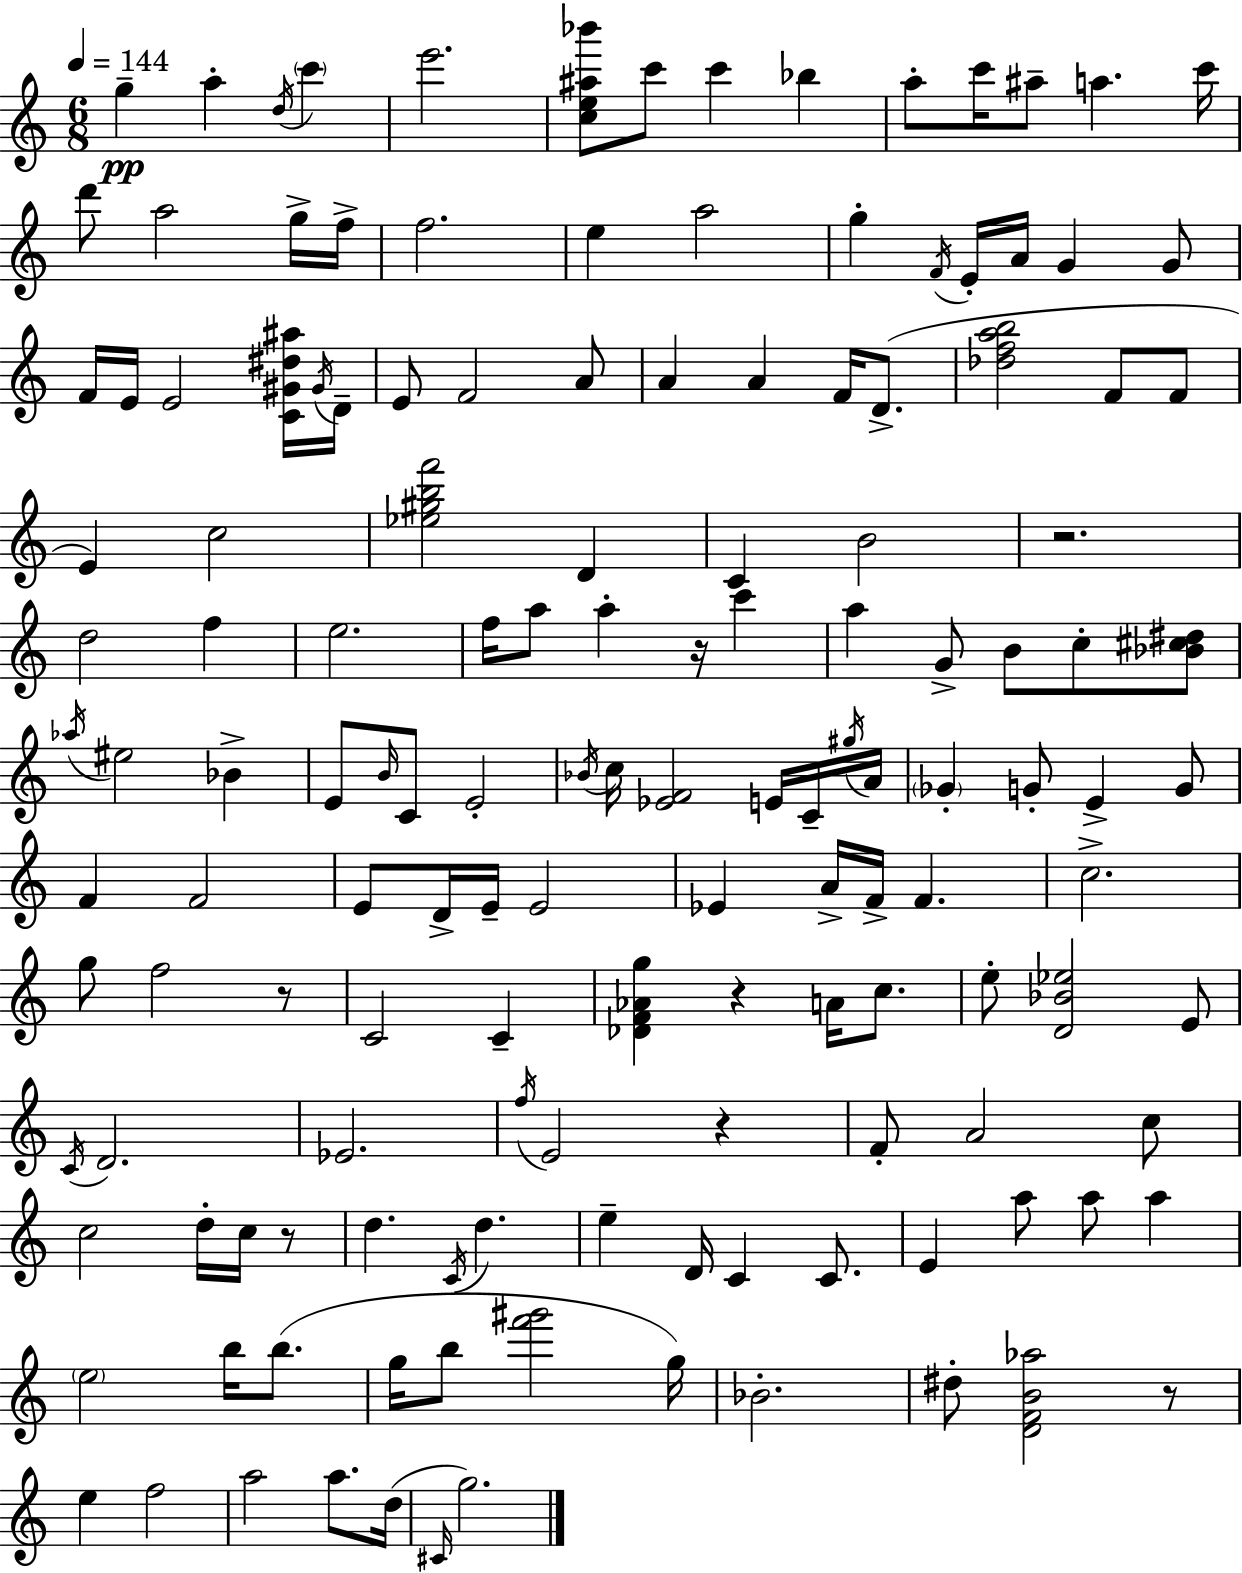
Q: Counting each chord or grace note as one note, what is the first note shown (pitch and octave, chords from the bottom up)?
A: G5